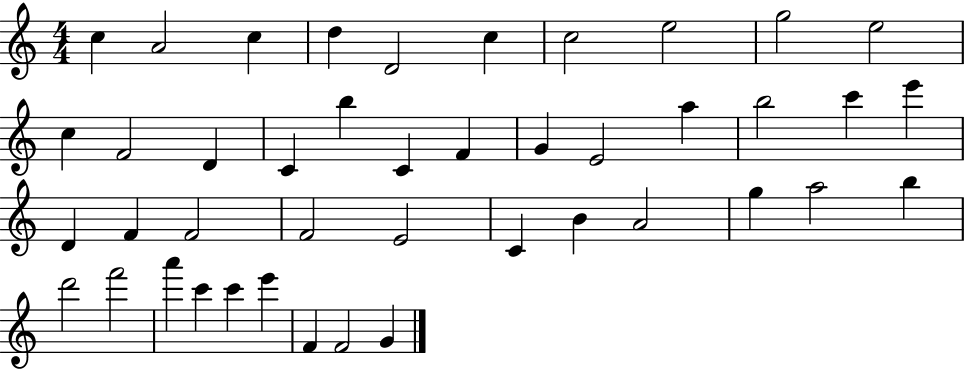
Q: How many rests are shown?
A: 0